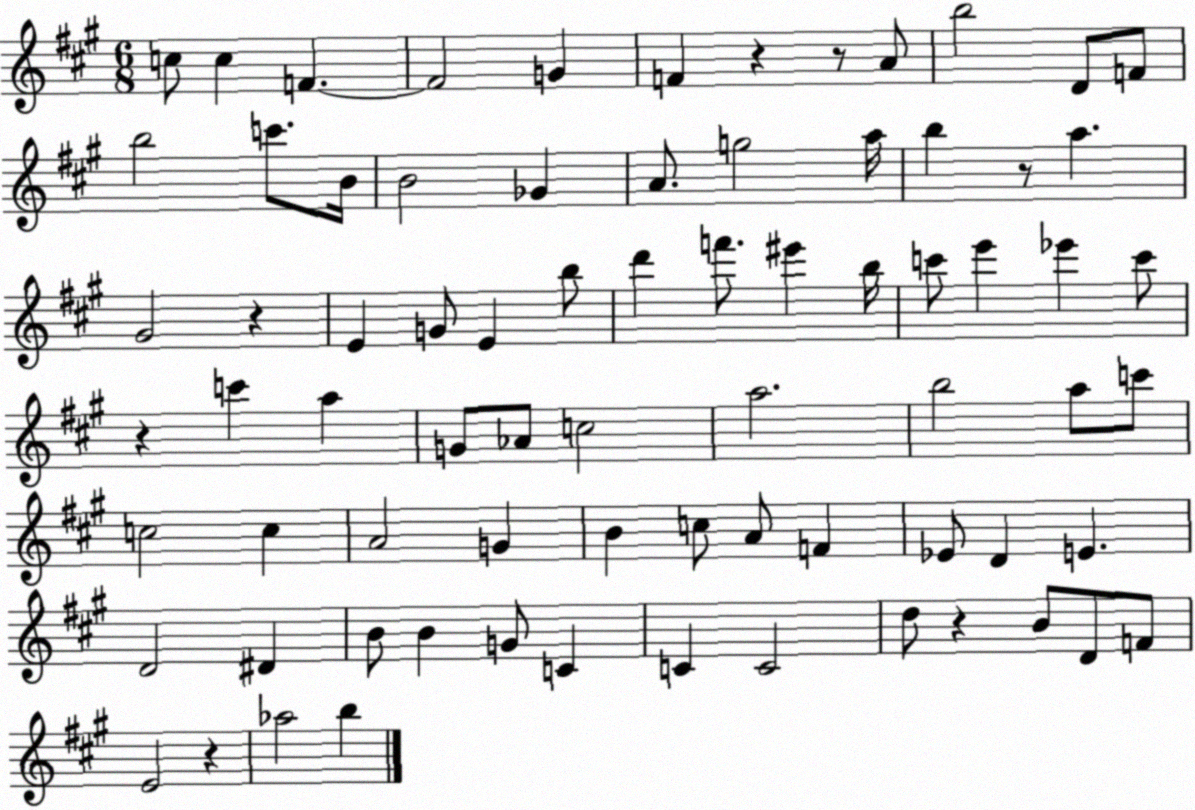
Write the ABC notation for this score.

X:1
T:
M:6/8
L:1/8
K:A
=c =c2 =F3- | =F4 =G2 | =F2 z2 z A | b4 D =F |
b4 =c'3/2 B/2 | B4 _G2 | A3/2 =g4 a/2 | b2 z a3 |
G4 z2 | E2 =G E2 b | d'2 =f'3/2 ^e'2 b/2 | =c' e'2 _e'2 =c' |
z2 =c'2 a2 | =G _A =c4 | a6 | b4 a =c' |
=c4 =c2 | A4 =G2 | B2 =c A =F2 | _E D2 =E3 |
D4 ^D2 | B B2 =G =C2 | =C2 =C4 | d z2 B D =F |
E4 z2 | _a4 b2 |]